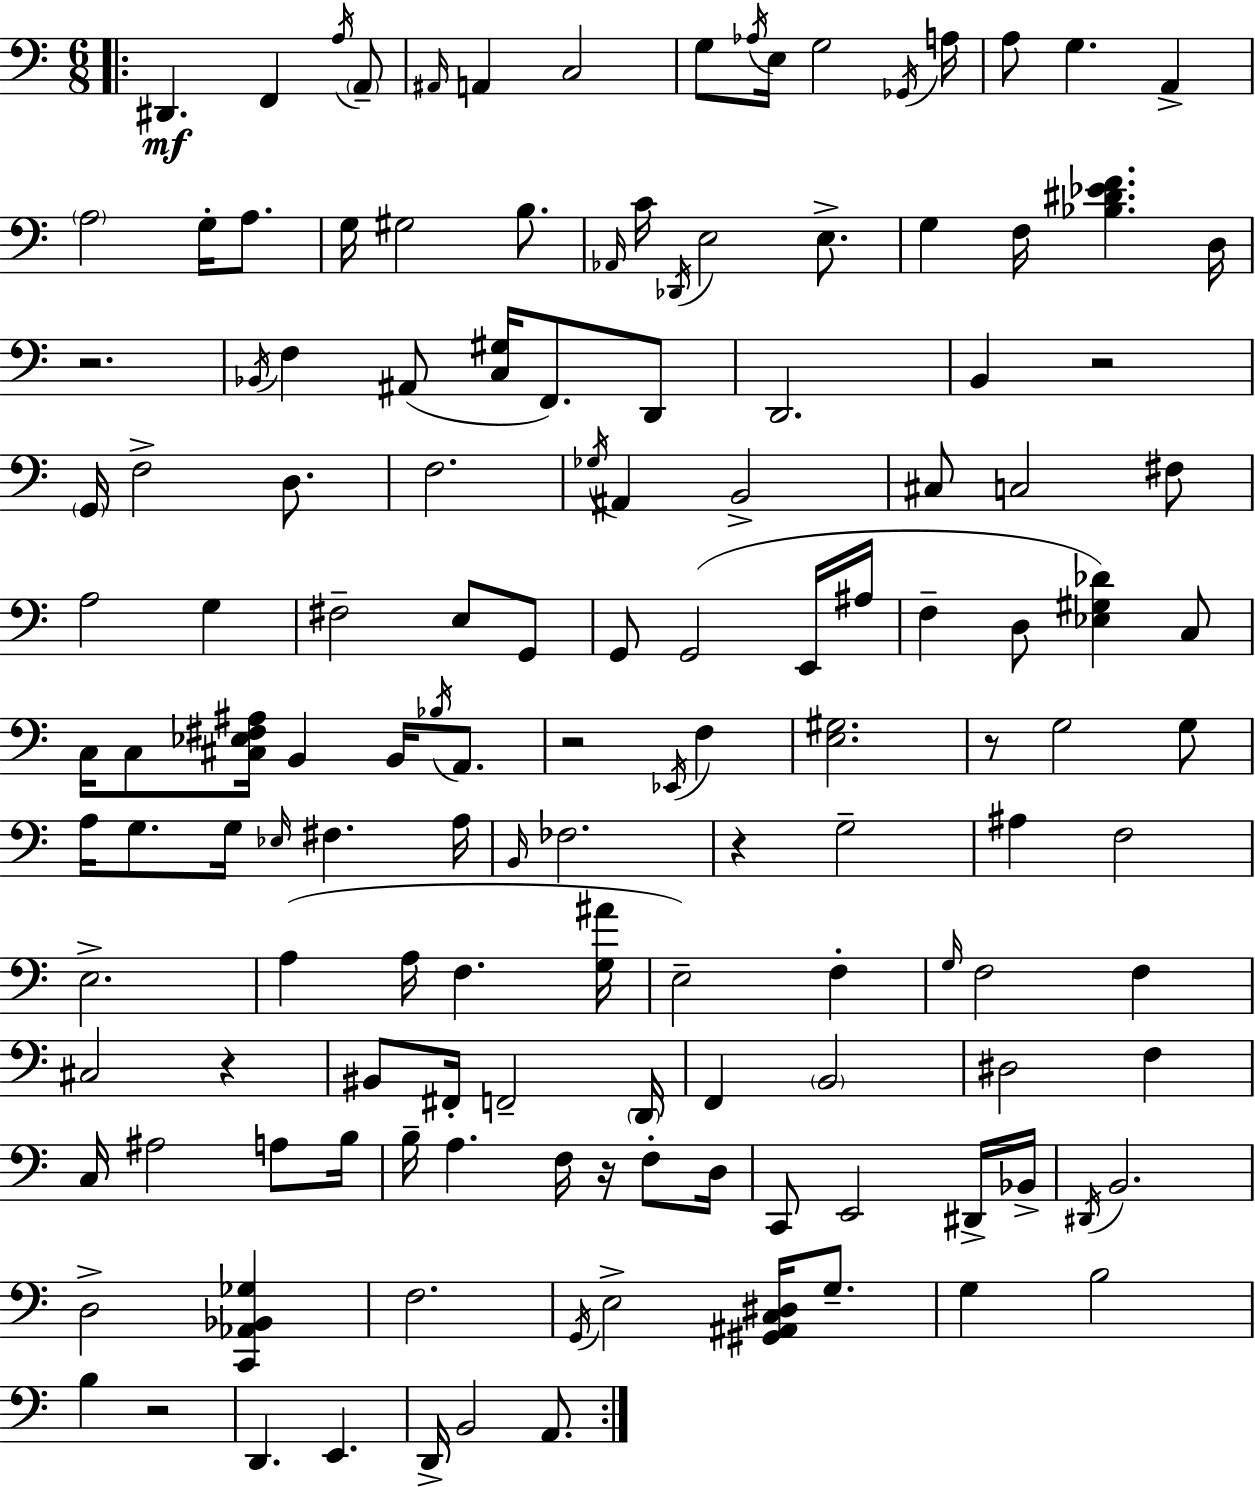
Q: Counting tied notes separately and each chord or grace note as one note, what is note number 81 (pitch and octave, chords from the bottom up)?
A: B2